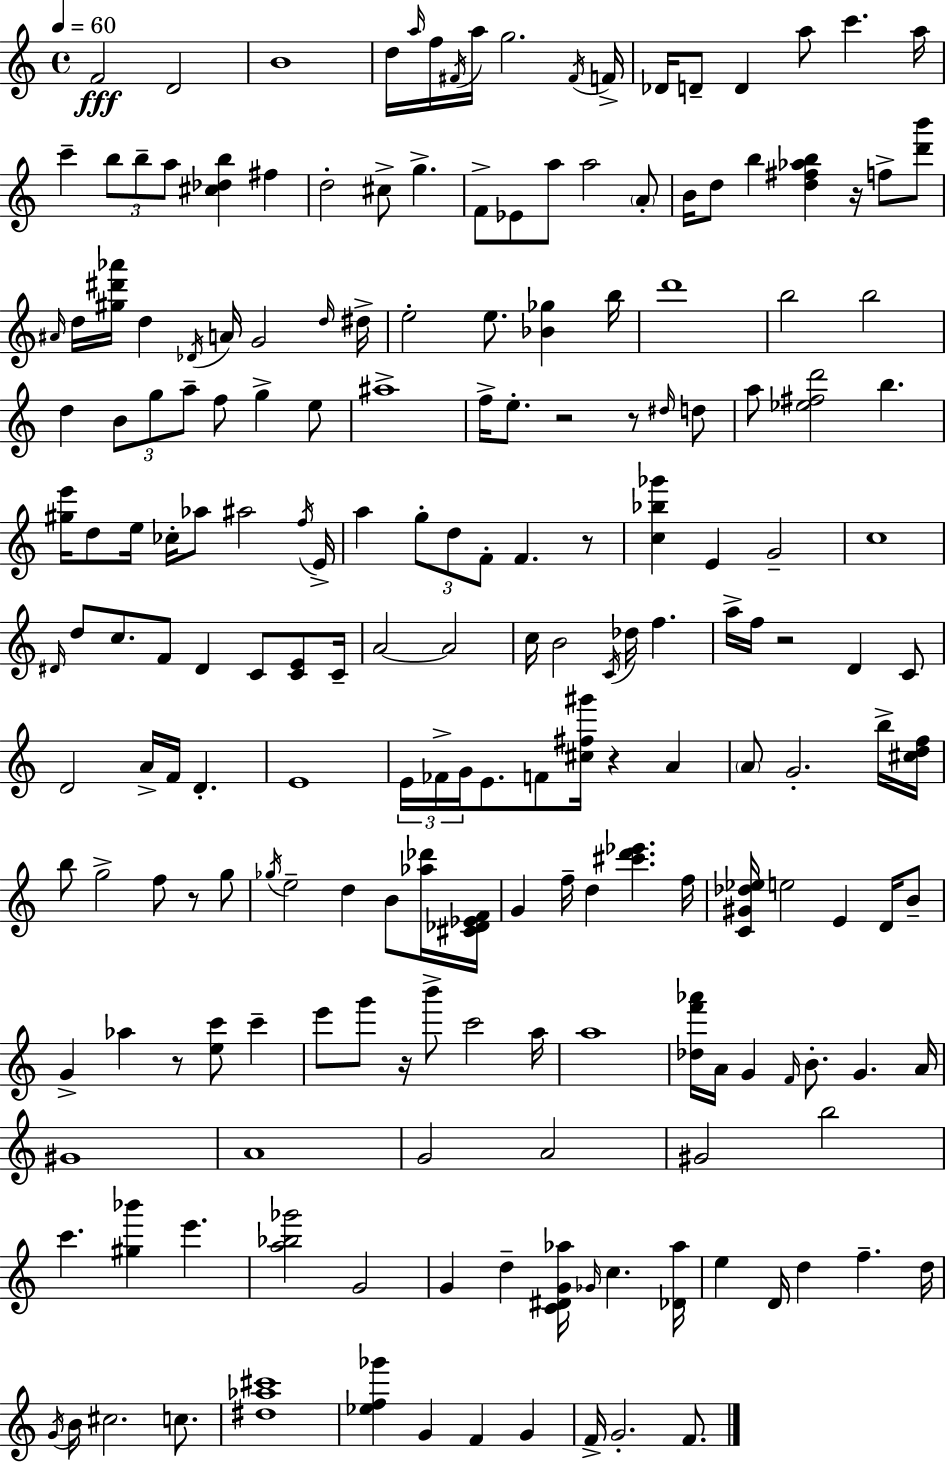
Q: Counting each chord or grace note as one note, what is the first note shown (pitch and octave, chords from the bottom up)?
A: F4